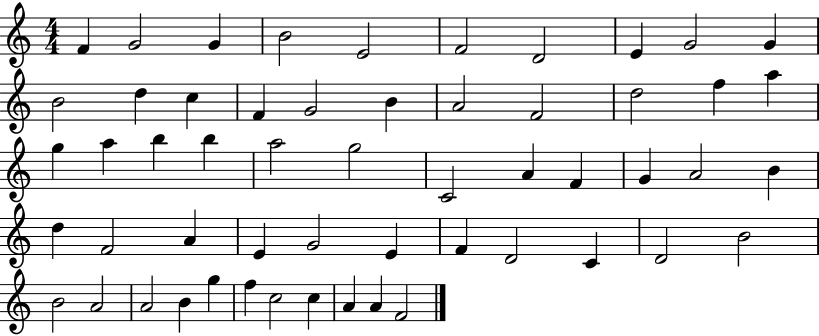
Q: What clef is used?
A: treble